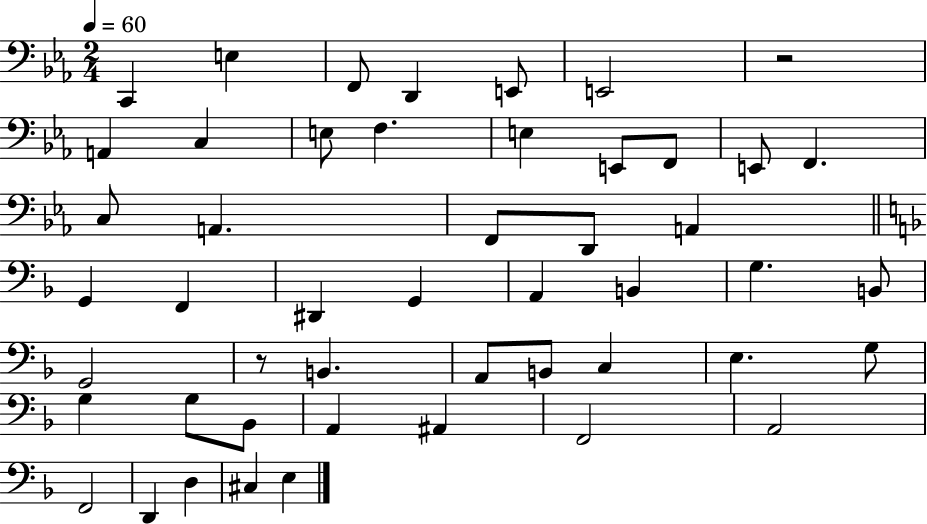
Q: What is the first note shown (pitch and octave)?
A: C2